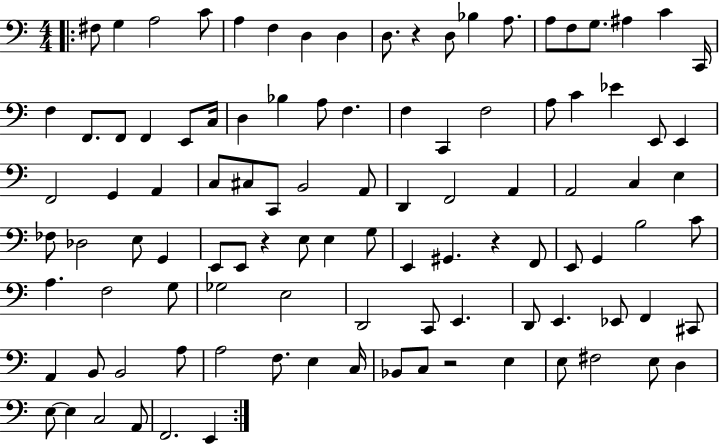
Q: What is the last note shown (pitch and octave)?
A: E2